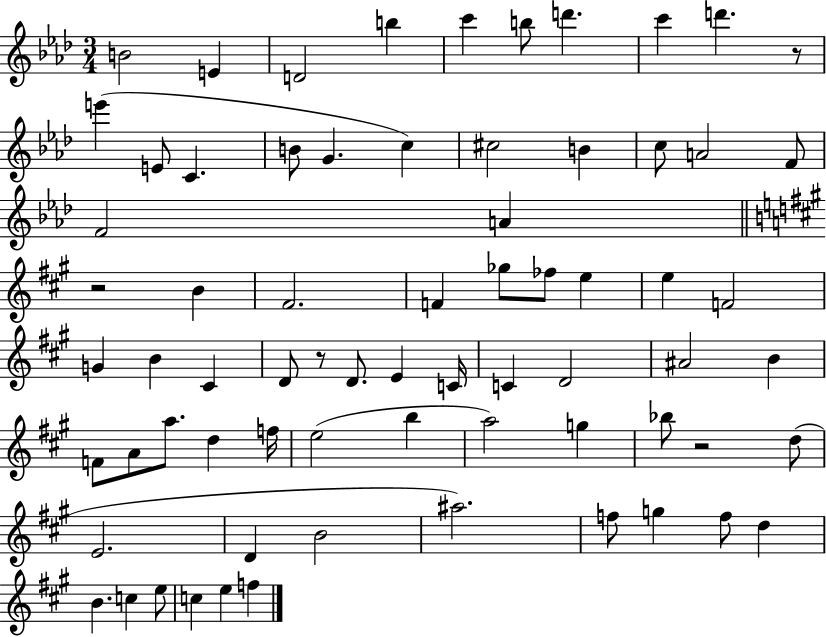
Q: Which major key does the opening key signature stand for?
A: Ab major